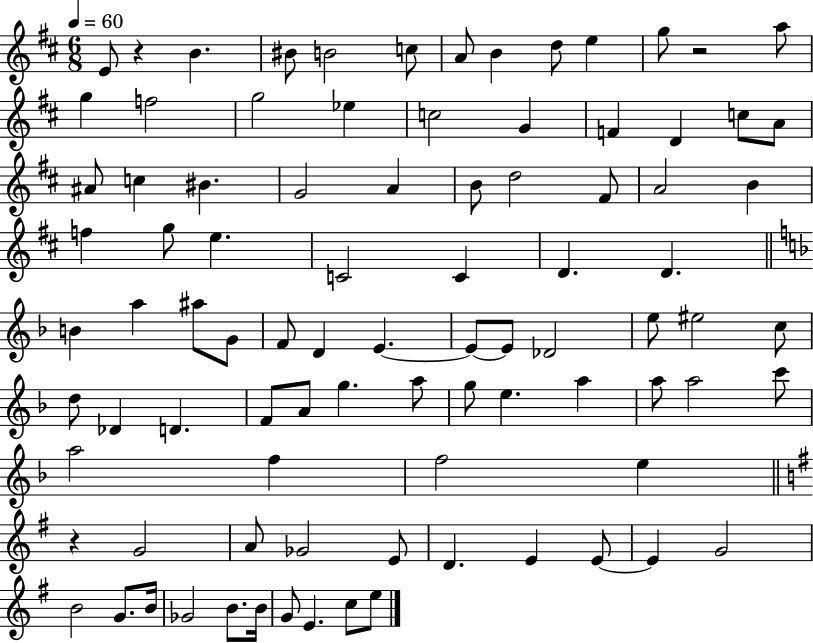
{
  \clef treble
  \numericTimeSignature
  \time 6/8
  \key d \major
  \tempo 4 = 60
  e'8 r4 b'4. | bis'8 b'2 c''8 | a'8 b'4 d''8 e''4 | g''8 r2 a''8 | \break g''4 f''2 | g''2 ees''4 | c''2 g'4 | f'4 d'4 c''8 a'8 | \break ais'8 c''4 bis'4. | g'2 a'4 | b'8 d''2 fis'8 | a'2 b'4 | \break f''4 g''8 e''4. | c'2 c'4 | d'4. d'4. | \bar "||" \break \key d \minor b'4 a''4 ais''8 g'8 | f'8 d'4 e'4.~ | e'8~ e'8 des'2 | e''8 eis''2 c''8 | \break d''8 des'4 d'4. | f'8 a'8 g''4. a''8 | g''8 e''4. a''4 | a''8 a''2 c'''8 | \break a''2 f''4 | f''2 e''4 | \bar "||" \break \key g \major r4 g'2 | a'8 ges'2 e'8 | d'4. e'4 e'8~ | e'4 g'2 | \break b'2 g'8. b'16 | ges'2 b'8. b'16 | g'8 e'4. c''8 e''8 | \bar "|."
}